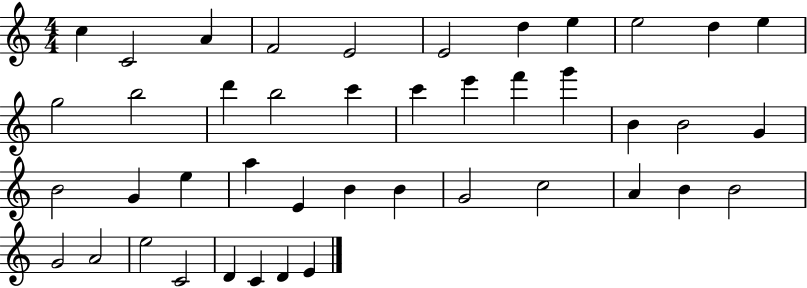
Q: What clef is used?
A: treble